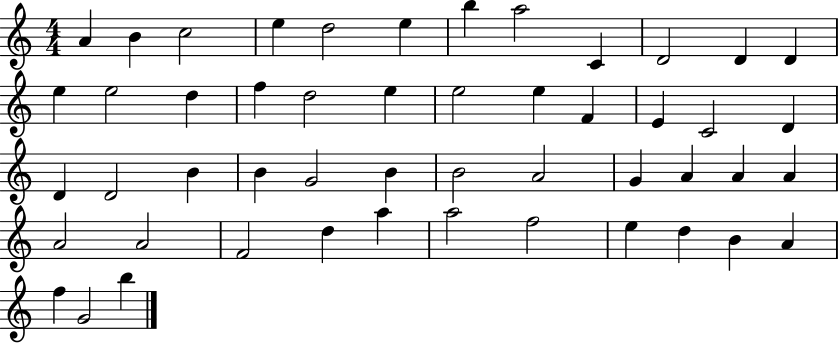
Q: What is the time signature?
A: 4/4